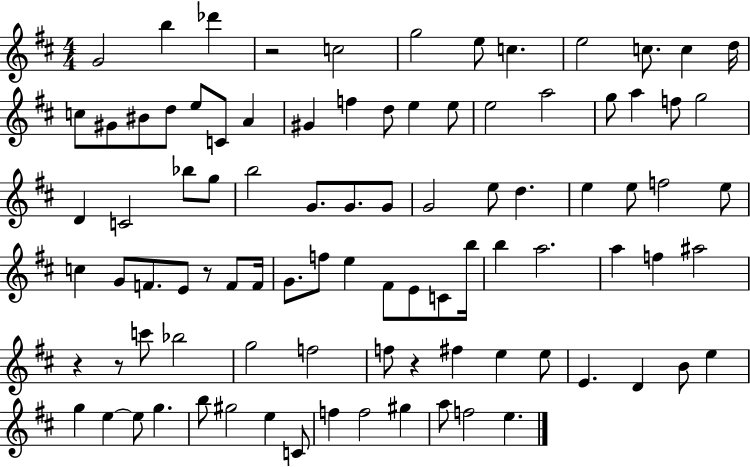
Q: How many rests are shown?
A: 5